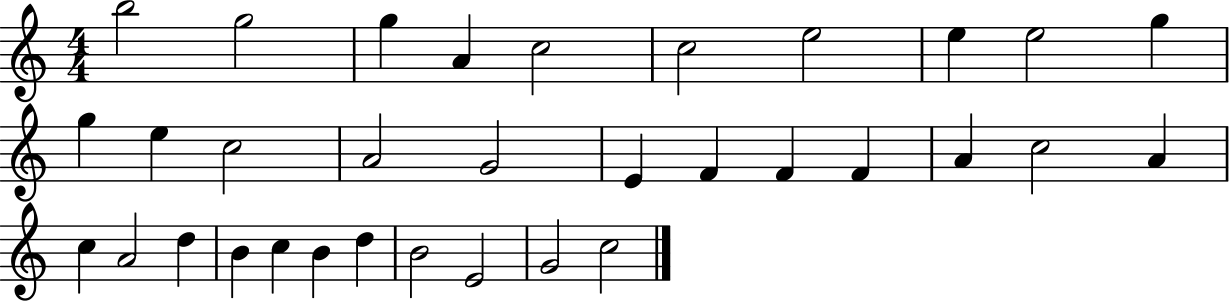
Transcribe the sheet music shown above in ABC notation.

X:1
T:
M:4/4
L:1/8
K:C
b4 g4 | g2 A2 c4 | c4 e4 | e2 e4 g2 |
g2 e2 c4 | A4 G4 | E2 F2 F2 F2 | A2 c4 A2 |
c2 A4 d2 | B2 c2 B2 d2 | B4 E4 | G4 c4 |]